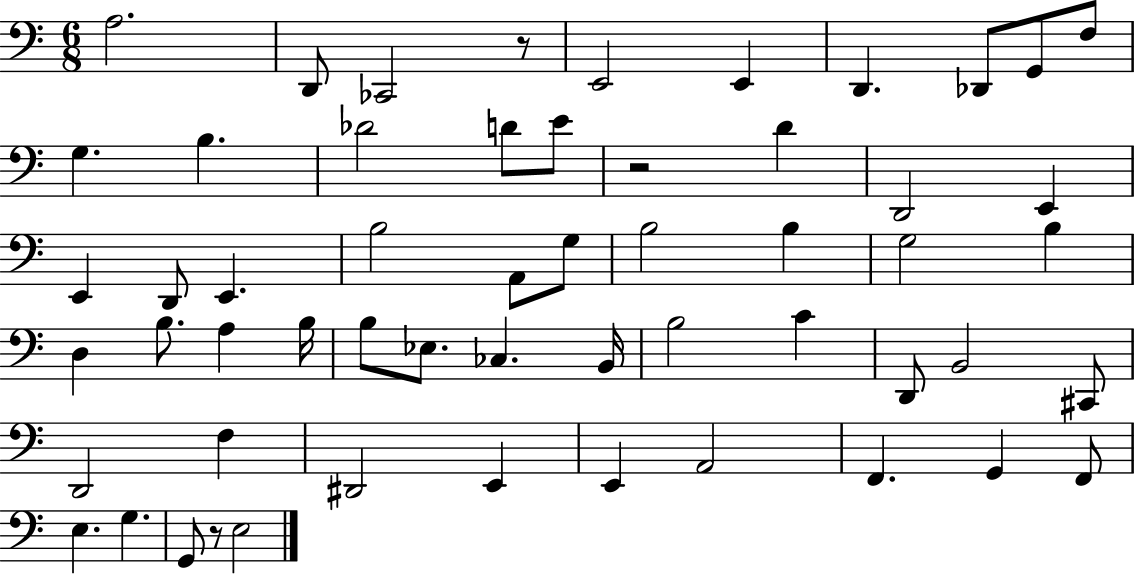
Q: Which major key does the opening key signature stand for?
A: C major